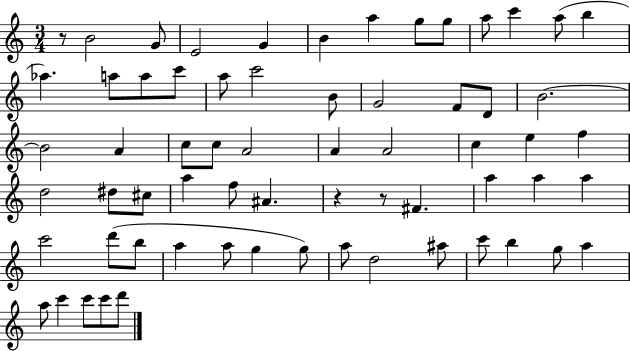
{
  \clef treble
  \numericTimeSignature
  \time 3/4
  \key c \major
  r8 b'2 g'8 | e'2 g'4 | b'4 a''4 g''8 g''8 | a''8 c'''4 a''8( b''4 | \break aes''4.) a''8 a''8 c'''8 | a''8 c'''2 b'8 | g'2 f'8 d'8 | b'2.~ | \break b'2 a'4 | c''8 c''8 a'2 | a'4 a'2 | c''4 e''4 f''4 | \break d''2 dis''8 cis''8 | a''4 f''8 ais'4. | r4 r8 fis'4. | a''4 a''4 a''4 | \break c'''2 d'''8( b''8 | a''4 a''8 g''4 g''8) | a''8 d''2 ais''8 | c'''8 b''4 g''8 a''4 | \break a''8 c'''4 c'''8 c'''8 d'''8 | \bar "|."
}